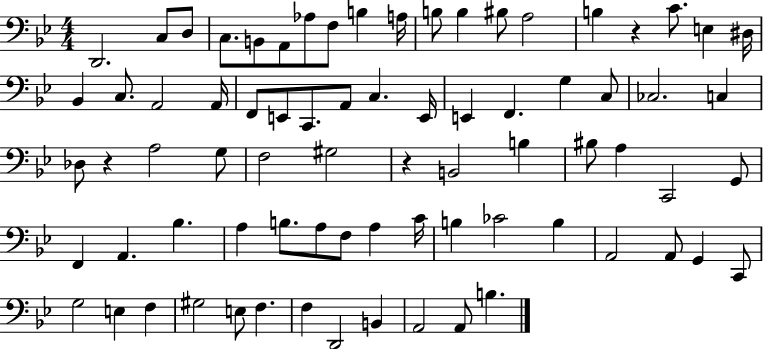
D2/h. C3/e D3/e C3/e. B2/e A2/e Ab3/e F3/e B3/q A3/s B3/e B3/q B#3/e A3/h B3/q R/q C4/e. E3/q D#3/s Bb2/q C3/e. A2/h A2/s F2/e E2/e C2/e. A2/e C3/q. E2/s E2/q F2/q. G3/q C3/e Cb3/h. C3/q Db3/e R/q A3/h G3/e F3/h G#3/h R/q B2/h B3/q B#3/e A3/q C2/h G2/e F2/q A2/q. Bb3/q. A3/q B3/e. A3/e F3/e A3/q C4/s B3/q Cb4/h B3/q A2/h A2/e G2/q C2/e G3/h E3/q F3/q G#3/h E3/e F3/q. F3/q D2/h B2/q A2/h A2/e B3/q.